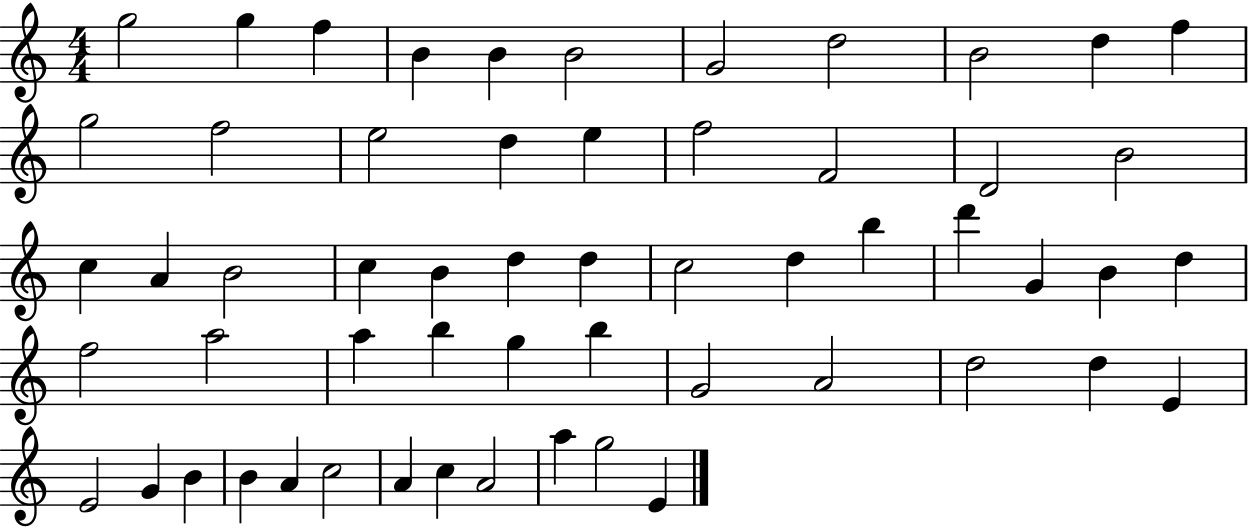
G5/h G5/q F5/q B4/q B4/q B4/h G4/h D5/h B4/h D5/q F5/q G5/h F5/h E5/h D5/q E5/q F5/h F4/h D4/h B4/h C5/q A4/q B4/h C5/q B4/q D5/q D5/q C5/h D5/q B5/q D6/q G4/q B4/q D5/q F5/h A5/h A5/q B5/q G5/q B5/q G4/h A4/h D5/h D5/q E4/q E4/h G4/q B4/q B4/q A4/q C5/h A4/q C5/q A4/h A5/q G5/h E4/q